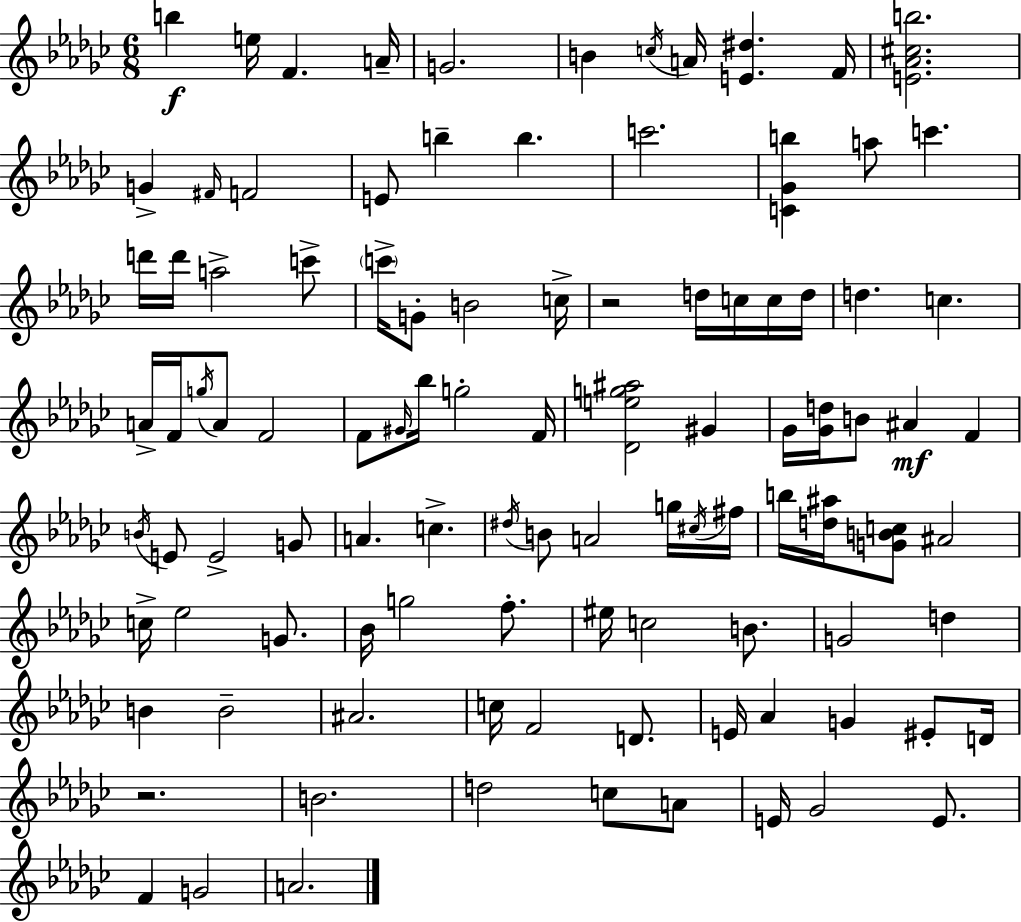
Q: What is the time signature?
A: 6/8